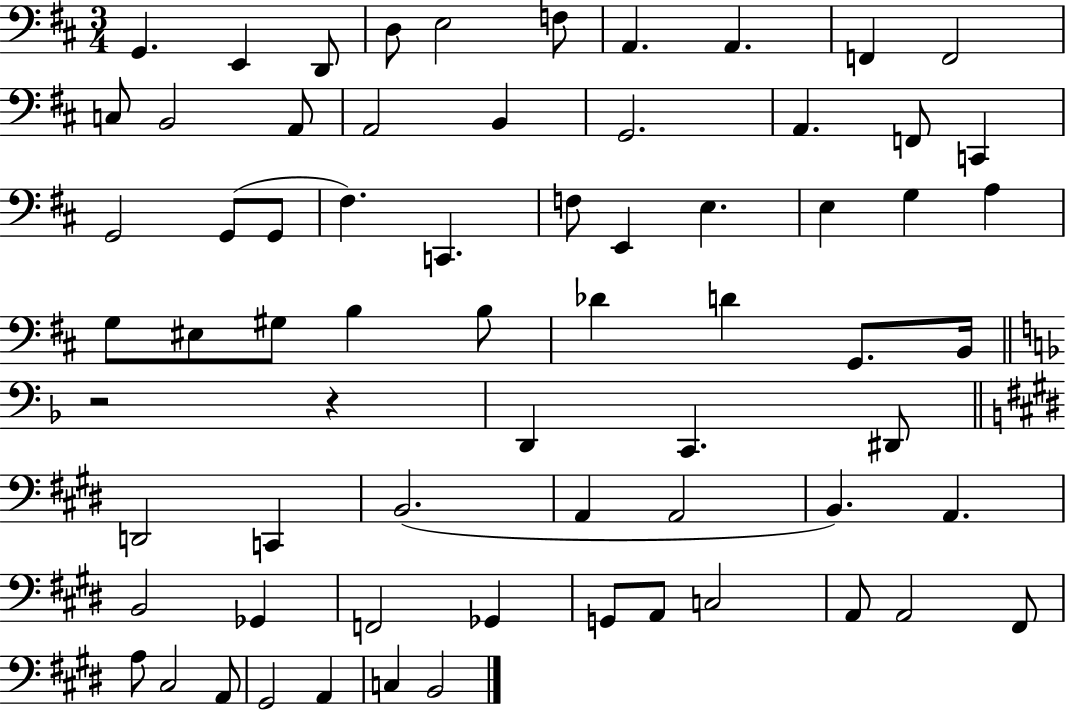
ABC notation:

X:1
T:
M:3/4
L:1/8
K:D clef=bass
G,,3 E,,2 D,, | D, E,4 =F, | A,,3 A,,3 | =F,,2 =F,,4 |
=C, B,,4 A,, | A,,4 B,,2 | G,,6 | A,,3 =F,, =C,,2 |
G,,4 (G,, G,, | F,3) =C,,3 | =F, E,,2 E,3 | E,2 G,2 A,2 |
G, ^E, ^G, B,2 B, | _D2 =D2 G,,3/2 B,,/2 ||
K:Dm clef=bass
z4 z2 | D,,2 C,,3 ^D,, ||
K:E clef=bass
=D,,4 =C,,2 | (B,,6 | A,,2 A,,4 | B,,3) A,,3 |
B,,4 _G,,2 | =F,,4 _G,,2 | =G,, A,, =C,4 | A,, A,,4 F,, |
A, C,4 A,, | G,,4 A,,2 | =C,2 B,,4 |]